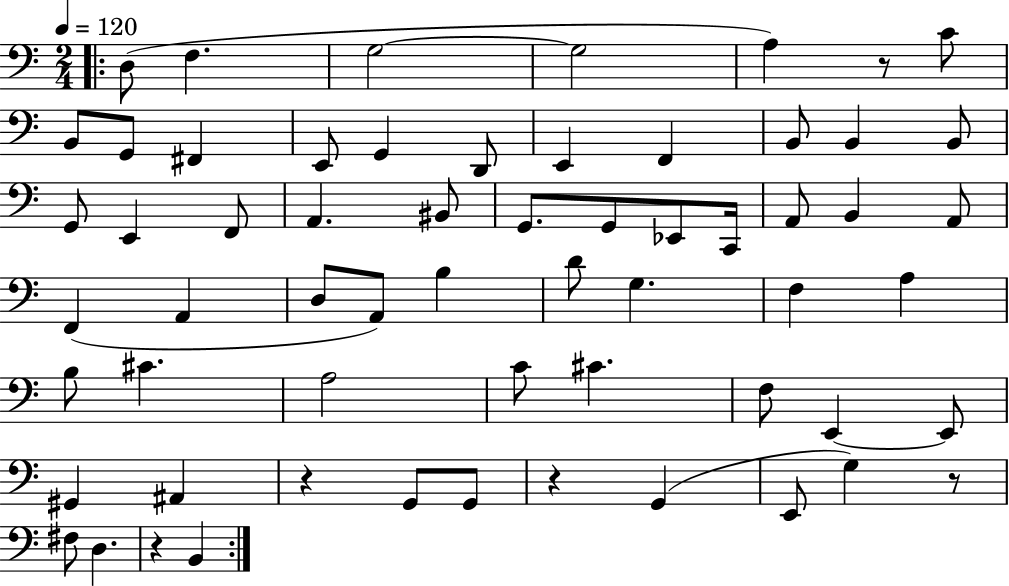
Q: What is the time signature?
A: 2/4